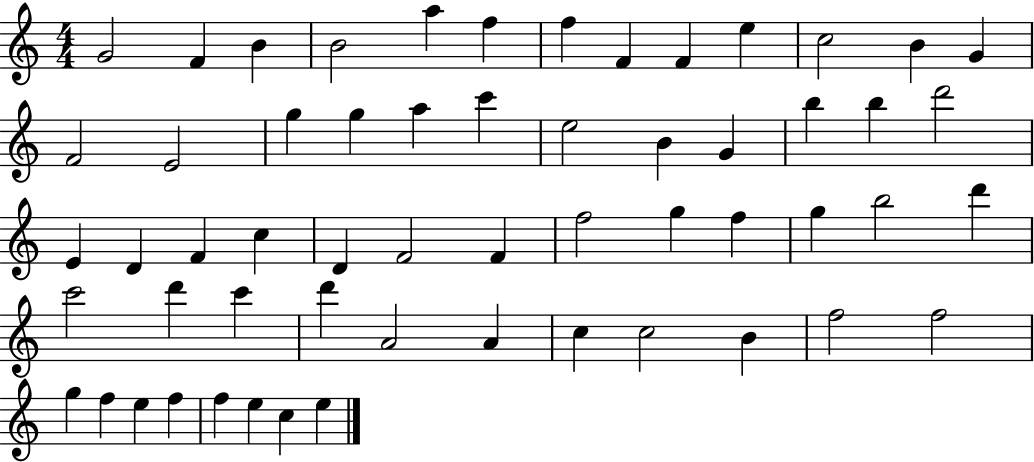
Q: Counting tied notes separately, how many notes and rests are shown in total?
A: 57